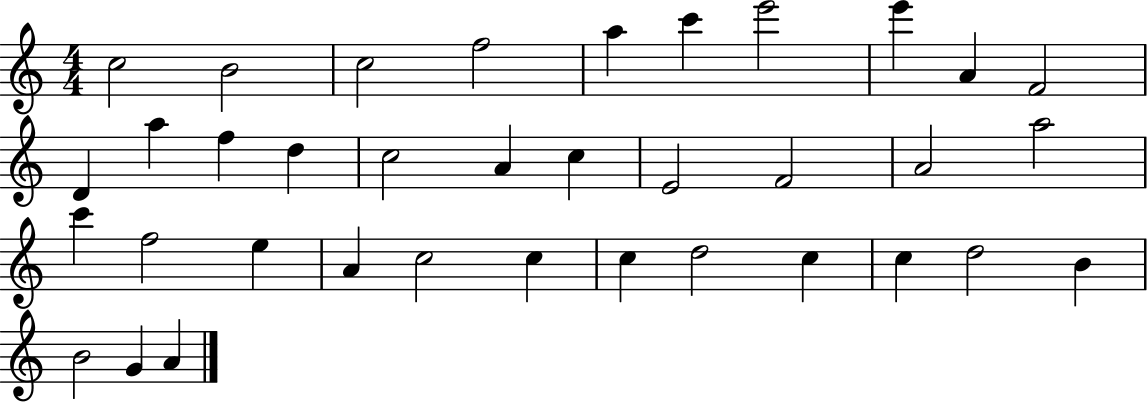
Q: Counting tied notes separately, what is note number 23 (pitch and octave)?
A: F5